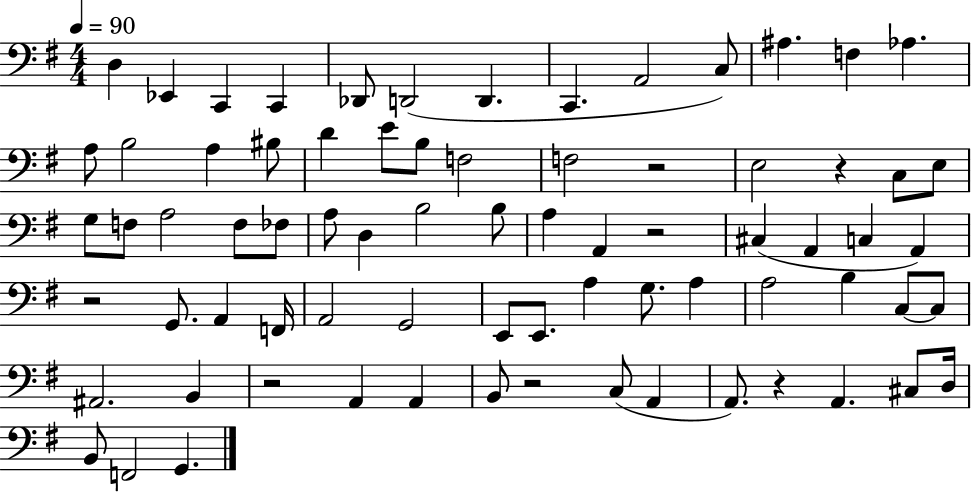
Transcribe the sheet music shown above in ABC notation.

X:1
T:
M:4/4
L:1/8
Q:1/4=90
K:G clef=bass
D,2 _E,,2 C,,2 C,,2 | _D,, (=D,,4 =D,,3 | C,,3 A,,4 C,) | ^A,3 =F,2 _A,3 |
A, B,4 A,2 ^B, | D2 E B, =F,4 | =F,4 z4 | E,4 z2 C, E, |
G, =F, A,4 =F, _F, | A, D,2 B,4 B, | A,2 A,,2 z4 | (^C,2 A,,2 =C,2 A,,2) |
z4 G,,3/2 A,,2 =F,,/2 | A,,4 G,,4 | E,, E,,3/2 A,2 G,3/2 A,2 | A,4 B,2 C,- C, |
^A,,6 B,,2 | z4 A,,2 A,,2 | B,, z4 (C, A,,2 | A,,3/2) z2 A,,3 ^C, D,/2 |
B,, =F,,4 G,,3 |]